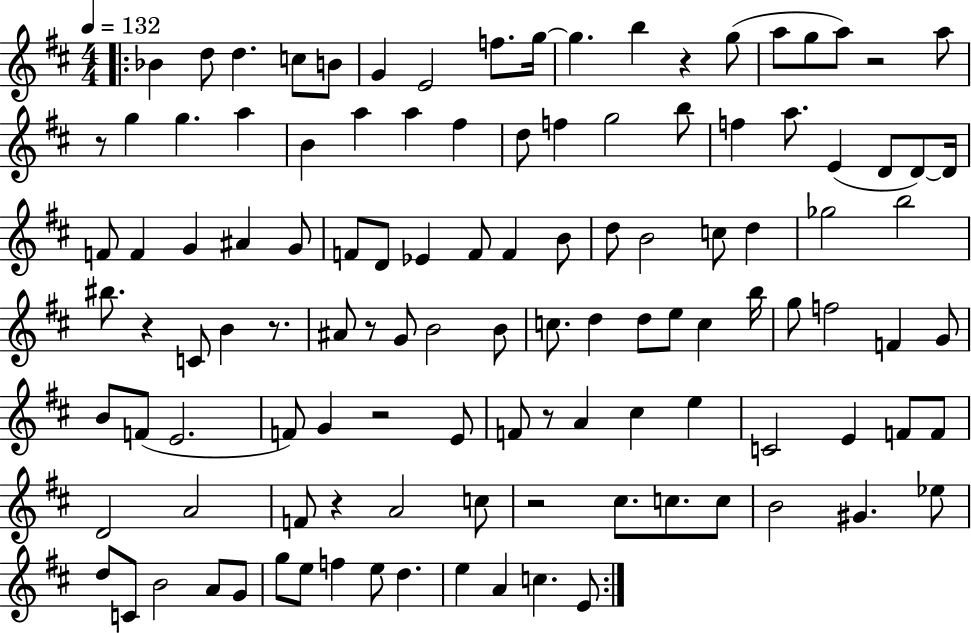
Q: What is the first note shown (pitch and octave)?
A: Bb4